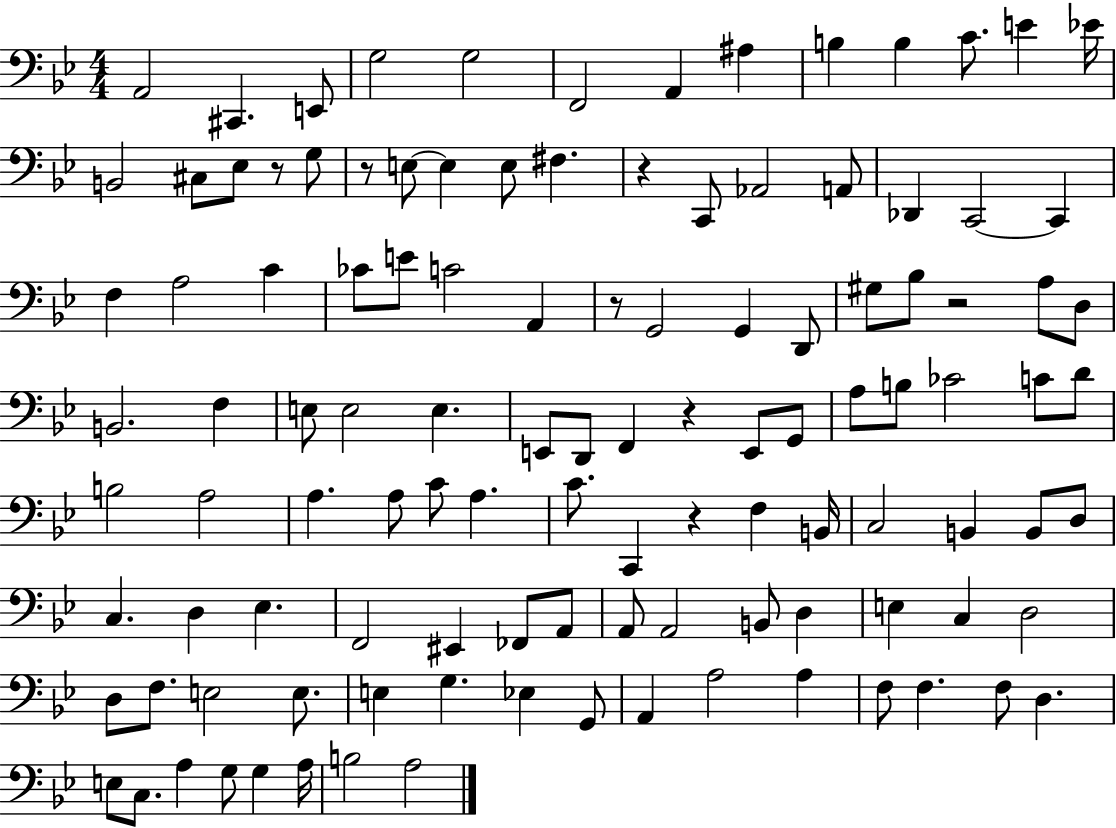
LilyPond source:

{
  \clef bass
  \numericTimeSignature
  \time 4/4
  \key bes \major
  a,2 cis,4. e,8 | g2 g2 | f,2 a,4 ais4 | b4 b4 c'8. e'4 ees'16 | \break b,2 cis8 ees8 r8 g8 | r8 e8~ e4 e8 fis4. | r4 c,8 aes,2 a,8 | des,4 c,2~ c,4 | \break f4 a2 c'4 | ces'8 e'8 c'2 a,4 | r8 g,2 g,4 d,8 | gis8 bes8 r2 a8 d8 | \break b,2. f4 | e8 e2 e4. | e,8 d,8 f,4 r4 e,8 g,8 | a8 b8 ces'2 c'8 d'8 | \break b2 a2 | a4. a8 c'8 a4. | c'8. c,4 r4 f4 b,16 | c2 b,4 b,8 d8 | \break c4. d4 ees4. | f,2 eis,4 fes,8 a,8 | a,8 a,2 b,8 d4 | e4 c4 d2 | \break d8 f8. e2 e8. | e4 g4. ees4 g,8 | a,4 a2 a4 | f8 f4. f8 d4. | \break e8 c8. a4 g8 g4 a16 | b2 a2 | \bar "|."
}